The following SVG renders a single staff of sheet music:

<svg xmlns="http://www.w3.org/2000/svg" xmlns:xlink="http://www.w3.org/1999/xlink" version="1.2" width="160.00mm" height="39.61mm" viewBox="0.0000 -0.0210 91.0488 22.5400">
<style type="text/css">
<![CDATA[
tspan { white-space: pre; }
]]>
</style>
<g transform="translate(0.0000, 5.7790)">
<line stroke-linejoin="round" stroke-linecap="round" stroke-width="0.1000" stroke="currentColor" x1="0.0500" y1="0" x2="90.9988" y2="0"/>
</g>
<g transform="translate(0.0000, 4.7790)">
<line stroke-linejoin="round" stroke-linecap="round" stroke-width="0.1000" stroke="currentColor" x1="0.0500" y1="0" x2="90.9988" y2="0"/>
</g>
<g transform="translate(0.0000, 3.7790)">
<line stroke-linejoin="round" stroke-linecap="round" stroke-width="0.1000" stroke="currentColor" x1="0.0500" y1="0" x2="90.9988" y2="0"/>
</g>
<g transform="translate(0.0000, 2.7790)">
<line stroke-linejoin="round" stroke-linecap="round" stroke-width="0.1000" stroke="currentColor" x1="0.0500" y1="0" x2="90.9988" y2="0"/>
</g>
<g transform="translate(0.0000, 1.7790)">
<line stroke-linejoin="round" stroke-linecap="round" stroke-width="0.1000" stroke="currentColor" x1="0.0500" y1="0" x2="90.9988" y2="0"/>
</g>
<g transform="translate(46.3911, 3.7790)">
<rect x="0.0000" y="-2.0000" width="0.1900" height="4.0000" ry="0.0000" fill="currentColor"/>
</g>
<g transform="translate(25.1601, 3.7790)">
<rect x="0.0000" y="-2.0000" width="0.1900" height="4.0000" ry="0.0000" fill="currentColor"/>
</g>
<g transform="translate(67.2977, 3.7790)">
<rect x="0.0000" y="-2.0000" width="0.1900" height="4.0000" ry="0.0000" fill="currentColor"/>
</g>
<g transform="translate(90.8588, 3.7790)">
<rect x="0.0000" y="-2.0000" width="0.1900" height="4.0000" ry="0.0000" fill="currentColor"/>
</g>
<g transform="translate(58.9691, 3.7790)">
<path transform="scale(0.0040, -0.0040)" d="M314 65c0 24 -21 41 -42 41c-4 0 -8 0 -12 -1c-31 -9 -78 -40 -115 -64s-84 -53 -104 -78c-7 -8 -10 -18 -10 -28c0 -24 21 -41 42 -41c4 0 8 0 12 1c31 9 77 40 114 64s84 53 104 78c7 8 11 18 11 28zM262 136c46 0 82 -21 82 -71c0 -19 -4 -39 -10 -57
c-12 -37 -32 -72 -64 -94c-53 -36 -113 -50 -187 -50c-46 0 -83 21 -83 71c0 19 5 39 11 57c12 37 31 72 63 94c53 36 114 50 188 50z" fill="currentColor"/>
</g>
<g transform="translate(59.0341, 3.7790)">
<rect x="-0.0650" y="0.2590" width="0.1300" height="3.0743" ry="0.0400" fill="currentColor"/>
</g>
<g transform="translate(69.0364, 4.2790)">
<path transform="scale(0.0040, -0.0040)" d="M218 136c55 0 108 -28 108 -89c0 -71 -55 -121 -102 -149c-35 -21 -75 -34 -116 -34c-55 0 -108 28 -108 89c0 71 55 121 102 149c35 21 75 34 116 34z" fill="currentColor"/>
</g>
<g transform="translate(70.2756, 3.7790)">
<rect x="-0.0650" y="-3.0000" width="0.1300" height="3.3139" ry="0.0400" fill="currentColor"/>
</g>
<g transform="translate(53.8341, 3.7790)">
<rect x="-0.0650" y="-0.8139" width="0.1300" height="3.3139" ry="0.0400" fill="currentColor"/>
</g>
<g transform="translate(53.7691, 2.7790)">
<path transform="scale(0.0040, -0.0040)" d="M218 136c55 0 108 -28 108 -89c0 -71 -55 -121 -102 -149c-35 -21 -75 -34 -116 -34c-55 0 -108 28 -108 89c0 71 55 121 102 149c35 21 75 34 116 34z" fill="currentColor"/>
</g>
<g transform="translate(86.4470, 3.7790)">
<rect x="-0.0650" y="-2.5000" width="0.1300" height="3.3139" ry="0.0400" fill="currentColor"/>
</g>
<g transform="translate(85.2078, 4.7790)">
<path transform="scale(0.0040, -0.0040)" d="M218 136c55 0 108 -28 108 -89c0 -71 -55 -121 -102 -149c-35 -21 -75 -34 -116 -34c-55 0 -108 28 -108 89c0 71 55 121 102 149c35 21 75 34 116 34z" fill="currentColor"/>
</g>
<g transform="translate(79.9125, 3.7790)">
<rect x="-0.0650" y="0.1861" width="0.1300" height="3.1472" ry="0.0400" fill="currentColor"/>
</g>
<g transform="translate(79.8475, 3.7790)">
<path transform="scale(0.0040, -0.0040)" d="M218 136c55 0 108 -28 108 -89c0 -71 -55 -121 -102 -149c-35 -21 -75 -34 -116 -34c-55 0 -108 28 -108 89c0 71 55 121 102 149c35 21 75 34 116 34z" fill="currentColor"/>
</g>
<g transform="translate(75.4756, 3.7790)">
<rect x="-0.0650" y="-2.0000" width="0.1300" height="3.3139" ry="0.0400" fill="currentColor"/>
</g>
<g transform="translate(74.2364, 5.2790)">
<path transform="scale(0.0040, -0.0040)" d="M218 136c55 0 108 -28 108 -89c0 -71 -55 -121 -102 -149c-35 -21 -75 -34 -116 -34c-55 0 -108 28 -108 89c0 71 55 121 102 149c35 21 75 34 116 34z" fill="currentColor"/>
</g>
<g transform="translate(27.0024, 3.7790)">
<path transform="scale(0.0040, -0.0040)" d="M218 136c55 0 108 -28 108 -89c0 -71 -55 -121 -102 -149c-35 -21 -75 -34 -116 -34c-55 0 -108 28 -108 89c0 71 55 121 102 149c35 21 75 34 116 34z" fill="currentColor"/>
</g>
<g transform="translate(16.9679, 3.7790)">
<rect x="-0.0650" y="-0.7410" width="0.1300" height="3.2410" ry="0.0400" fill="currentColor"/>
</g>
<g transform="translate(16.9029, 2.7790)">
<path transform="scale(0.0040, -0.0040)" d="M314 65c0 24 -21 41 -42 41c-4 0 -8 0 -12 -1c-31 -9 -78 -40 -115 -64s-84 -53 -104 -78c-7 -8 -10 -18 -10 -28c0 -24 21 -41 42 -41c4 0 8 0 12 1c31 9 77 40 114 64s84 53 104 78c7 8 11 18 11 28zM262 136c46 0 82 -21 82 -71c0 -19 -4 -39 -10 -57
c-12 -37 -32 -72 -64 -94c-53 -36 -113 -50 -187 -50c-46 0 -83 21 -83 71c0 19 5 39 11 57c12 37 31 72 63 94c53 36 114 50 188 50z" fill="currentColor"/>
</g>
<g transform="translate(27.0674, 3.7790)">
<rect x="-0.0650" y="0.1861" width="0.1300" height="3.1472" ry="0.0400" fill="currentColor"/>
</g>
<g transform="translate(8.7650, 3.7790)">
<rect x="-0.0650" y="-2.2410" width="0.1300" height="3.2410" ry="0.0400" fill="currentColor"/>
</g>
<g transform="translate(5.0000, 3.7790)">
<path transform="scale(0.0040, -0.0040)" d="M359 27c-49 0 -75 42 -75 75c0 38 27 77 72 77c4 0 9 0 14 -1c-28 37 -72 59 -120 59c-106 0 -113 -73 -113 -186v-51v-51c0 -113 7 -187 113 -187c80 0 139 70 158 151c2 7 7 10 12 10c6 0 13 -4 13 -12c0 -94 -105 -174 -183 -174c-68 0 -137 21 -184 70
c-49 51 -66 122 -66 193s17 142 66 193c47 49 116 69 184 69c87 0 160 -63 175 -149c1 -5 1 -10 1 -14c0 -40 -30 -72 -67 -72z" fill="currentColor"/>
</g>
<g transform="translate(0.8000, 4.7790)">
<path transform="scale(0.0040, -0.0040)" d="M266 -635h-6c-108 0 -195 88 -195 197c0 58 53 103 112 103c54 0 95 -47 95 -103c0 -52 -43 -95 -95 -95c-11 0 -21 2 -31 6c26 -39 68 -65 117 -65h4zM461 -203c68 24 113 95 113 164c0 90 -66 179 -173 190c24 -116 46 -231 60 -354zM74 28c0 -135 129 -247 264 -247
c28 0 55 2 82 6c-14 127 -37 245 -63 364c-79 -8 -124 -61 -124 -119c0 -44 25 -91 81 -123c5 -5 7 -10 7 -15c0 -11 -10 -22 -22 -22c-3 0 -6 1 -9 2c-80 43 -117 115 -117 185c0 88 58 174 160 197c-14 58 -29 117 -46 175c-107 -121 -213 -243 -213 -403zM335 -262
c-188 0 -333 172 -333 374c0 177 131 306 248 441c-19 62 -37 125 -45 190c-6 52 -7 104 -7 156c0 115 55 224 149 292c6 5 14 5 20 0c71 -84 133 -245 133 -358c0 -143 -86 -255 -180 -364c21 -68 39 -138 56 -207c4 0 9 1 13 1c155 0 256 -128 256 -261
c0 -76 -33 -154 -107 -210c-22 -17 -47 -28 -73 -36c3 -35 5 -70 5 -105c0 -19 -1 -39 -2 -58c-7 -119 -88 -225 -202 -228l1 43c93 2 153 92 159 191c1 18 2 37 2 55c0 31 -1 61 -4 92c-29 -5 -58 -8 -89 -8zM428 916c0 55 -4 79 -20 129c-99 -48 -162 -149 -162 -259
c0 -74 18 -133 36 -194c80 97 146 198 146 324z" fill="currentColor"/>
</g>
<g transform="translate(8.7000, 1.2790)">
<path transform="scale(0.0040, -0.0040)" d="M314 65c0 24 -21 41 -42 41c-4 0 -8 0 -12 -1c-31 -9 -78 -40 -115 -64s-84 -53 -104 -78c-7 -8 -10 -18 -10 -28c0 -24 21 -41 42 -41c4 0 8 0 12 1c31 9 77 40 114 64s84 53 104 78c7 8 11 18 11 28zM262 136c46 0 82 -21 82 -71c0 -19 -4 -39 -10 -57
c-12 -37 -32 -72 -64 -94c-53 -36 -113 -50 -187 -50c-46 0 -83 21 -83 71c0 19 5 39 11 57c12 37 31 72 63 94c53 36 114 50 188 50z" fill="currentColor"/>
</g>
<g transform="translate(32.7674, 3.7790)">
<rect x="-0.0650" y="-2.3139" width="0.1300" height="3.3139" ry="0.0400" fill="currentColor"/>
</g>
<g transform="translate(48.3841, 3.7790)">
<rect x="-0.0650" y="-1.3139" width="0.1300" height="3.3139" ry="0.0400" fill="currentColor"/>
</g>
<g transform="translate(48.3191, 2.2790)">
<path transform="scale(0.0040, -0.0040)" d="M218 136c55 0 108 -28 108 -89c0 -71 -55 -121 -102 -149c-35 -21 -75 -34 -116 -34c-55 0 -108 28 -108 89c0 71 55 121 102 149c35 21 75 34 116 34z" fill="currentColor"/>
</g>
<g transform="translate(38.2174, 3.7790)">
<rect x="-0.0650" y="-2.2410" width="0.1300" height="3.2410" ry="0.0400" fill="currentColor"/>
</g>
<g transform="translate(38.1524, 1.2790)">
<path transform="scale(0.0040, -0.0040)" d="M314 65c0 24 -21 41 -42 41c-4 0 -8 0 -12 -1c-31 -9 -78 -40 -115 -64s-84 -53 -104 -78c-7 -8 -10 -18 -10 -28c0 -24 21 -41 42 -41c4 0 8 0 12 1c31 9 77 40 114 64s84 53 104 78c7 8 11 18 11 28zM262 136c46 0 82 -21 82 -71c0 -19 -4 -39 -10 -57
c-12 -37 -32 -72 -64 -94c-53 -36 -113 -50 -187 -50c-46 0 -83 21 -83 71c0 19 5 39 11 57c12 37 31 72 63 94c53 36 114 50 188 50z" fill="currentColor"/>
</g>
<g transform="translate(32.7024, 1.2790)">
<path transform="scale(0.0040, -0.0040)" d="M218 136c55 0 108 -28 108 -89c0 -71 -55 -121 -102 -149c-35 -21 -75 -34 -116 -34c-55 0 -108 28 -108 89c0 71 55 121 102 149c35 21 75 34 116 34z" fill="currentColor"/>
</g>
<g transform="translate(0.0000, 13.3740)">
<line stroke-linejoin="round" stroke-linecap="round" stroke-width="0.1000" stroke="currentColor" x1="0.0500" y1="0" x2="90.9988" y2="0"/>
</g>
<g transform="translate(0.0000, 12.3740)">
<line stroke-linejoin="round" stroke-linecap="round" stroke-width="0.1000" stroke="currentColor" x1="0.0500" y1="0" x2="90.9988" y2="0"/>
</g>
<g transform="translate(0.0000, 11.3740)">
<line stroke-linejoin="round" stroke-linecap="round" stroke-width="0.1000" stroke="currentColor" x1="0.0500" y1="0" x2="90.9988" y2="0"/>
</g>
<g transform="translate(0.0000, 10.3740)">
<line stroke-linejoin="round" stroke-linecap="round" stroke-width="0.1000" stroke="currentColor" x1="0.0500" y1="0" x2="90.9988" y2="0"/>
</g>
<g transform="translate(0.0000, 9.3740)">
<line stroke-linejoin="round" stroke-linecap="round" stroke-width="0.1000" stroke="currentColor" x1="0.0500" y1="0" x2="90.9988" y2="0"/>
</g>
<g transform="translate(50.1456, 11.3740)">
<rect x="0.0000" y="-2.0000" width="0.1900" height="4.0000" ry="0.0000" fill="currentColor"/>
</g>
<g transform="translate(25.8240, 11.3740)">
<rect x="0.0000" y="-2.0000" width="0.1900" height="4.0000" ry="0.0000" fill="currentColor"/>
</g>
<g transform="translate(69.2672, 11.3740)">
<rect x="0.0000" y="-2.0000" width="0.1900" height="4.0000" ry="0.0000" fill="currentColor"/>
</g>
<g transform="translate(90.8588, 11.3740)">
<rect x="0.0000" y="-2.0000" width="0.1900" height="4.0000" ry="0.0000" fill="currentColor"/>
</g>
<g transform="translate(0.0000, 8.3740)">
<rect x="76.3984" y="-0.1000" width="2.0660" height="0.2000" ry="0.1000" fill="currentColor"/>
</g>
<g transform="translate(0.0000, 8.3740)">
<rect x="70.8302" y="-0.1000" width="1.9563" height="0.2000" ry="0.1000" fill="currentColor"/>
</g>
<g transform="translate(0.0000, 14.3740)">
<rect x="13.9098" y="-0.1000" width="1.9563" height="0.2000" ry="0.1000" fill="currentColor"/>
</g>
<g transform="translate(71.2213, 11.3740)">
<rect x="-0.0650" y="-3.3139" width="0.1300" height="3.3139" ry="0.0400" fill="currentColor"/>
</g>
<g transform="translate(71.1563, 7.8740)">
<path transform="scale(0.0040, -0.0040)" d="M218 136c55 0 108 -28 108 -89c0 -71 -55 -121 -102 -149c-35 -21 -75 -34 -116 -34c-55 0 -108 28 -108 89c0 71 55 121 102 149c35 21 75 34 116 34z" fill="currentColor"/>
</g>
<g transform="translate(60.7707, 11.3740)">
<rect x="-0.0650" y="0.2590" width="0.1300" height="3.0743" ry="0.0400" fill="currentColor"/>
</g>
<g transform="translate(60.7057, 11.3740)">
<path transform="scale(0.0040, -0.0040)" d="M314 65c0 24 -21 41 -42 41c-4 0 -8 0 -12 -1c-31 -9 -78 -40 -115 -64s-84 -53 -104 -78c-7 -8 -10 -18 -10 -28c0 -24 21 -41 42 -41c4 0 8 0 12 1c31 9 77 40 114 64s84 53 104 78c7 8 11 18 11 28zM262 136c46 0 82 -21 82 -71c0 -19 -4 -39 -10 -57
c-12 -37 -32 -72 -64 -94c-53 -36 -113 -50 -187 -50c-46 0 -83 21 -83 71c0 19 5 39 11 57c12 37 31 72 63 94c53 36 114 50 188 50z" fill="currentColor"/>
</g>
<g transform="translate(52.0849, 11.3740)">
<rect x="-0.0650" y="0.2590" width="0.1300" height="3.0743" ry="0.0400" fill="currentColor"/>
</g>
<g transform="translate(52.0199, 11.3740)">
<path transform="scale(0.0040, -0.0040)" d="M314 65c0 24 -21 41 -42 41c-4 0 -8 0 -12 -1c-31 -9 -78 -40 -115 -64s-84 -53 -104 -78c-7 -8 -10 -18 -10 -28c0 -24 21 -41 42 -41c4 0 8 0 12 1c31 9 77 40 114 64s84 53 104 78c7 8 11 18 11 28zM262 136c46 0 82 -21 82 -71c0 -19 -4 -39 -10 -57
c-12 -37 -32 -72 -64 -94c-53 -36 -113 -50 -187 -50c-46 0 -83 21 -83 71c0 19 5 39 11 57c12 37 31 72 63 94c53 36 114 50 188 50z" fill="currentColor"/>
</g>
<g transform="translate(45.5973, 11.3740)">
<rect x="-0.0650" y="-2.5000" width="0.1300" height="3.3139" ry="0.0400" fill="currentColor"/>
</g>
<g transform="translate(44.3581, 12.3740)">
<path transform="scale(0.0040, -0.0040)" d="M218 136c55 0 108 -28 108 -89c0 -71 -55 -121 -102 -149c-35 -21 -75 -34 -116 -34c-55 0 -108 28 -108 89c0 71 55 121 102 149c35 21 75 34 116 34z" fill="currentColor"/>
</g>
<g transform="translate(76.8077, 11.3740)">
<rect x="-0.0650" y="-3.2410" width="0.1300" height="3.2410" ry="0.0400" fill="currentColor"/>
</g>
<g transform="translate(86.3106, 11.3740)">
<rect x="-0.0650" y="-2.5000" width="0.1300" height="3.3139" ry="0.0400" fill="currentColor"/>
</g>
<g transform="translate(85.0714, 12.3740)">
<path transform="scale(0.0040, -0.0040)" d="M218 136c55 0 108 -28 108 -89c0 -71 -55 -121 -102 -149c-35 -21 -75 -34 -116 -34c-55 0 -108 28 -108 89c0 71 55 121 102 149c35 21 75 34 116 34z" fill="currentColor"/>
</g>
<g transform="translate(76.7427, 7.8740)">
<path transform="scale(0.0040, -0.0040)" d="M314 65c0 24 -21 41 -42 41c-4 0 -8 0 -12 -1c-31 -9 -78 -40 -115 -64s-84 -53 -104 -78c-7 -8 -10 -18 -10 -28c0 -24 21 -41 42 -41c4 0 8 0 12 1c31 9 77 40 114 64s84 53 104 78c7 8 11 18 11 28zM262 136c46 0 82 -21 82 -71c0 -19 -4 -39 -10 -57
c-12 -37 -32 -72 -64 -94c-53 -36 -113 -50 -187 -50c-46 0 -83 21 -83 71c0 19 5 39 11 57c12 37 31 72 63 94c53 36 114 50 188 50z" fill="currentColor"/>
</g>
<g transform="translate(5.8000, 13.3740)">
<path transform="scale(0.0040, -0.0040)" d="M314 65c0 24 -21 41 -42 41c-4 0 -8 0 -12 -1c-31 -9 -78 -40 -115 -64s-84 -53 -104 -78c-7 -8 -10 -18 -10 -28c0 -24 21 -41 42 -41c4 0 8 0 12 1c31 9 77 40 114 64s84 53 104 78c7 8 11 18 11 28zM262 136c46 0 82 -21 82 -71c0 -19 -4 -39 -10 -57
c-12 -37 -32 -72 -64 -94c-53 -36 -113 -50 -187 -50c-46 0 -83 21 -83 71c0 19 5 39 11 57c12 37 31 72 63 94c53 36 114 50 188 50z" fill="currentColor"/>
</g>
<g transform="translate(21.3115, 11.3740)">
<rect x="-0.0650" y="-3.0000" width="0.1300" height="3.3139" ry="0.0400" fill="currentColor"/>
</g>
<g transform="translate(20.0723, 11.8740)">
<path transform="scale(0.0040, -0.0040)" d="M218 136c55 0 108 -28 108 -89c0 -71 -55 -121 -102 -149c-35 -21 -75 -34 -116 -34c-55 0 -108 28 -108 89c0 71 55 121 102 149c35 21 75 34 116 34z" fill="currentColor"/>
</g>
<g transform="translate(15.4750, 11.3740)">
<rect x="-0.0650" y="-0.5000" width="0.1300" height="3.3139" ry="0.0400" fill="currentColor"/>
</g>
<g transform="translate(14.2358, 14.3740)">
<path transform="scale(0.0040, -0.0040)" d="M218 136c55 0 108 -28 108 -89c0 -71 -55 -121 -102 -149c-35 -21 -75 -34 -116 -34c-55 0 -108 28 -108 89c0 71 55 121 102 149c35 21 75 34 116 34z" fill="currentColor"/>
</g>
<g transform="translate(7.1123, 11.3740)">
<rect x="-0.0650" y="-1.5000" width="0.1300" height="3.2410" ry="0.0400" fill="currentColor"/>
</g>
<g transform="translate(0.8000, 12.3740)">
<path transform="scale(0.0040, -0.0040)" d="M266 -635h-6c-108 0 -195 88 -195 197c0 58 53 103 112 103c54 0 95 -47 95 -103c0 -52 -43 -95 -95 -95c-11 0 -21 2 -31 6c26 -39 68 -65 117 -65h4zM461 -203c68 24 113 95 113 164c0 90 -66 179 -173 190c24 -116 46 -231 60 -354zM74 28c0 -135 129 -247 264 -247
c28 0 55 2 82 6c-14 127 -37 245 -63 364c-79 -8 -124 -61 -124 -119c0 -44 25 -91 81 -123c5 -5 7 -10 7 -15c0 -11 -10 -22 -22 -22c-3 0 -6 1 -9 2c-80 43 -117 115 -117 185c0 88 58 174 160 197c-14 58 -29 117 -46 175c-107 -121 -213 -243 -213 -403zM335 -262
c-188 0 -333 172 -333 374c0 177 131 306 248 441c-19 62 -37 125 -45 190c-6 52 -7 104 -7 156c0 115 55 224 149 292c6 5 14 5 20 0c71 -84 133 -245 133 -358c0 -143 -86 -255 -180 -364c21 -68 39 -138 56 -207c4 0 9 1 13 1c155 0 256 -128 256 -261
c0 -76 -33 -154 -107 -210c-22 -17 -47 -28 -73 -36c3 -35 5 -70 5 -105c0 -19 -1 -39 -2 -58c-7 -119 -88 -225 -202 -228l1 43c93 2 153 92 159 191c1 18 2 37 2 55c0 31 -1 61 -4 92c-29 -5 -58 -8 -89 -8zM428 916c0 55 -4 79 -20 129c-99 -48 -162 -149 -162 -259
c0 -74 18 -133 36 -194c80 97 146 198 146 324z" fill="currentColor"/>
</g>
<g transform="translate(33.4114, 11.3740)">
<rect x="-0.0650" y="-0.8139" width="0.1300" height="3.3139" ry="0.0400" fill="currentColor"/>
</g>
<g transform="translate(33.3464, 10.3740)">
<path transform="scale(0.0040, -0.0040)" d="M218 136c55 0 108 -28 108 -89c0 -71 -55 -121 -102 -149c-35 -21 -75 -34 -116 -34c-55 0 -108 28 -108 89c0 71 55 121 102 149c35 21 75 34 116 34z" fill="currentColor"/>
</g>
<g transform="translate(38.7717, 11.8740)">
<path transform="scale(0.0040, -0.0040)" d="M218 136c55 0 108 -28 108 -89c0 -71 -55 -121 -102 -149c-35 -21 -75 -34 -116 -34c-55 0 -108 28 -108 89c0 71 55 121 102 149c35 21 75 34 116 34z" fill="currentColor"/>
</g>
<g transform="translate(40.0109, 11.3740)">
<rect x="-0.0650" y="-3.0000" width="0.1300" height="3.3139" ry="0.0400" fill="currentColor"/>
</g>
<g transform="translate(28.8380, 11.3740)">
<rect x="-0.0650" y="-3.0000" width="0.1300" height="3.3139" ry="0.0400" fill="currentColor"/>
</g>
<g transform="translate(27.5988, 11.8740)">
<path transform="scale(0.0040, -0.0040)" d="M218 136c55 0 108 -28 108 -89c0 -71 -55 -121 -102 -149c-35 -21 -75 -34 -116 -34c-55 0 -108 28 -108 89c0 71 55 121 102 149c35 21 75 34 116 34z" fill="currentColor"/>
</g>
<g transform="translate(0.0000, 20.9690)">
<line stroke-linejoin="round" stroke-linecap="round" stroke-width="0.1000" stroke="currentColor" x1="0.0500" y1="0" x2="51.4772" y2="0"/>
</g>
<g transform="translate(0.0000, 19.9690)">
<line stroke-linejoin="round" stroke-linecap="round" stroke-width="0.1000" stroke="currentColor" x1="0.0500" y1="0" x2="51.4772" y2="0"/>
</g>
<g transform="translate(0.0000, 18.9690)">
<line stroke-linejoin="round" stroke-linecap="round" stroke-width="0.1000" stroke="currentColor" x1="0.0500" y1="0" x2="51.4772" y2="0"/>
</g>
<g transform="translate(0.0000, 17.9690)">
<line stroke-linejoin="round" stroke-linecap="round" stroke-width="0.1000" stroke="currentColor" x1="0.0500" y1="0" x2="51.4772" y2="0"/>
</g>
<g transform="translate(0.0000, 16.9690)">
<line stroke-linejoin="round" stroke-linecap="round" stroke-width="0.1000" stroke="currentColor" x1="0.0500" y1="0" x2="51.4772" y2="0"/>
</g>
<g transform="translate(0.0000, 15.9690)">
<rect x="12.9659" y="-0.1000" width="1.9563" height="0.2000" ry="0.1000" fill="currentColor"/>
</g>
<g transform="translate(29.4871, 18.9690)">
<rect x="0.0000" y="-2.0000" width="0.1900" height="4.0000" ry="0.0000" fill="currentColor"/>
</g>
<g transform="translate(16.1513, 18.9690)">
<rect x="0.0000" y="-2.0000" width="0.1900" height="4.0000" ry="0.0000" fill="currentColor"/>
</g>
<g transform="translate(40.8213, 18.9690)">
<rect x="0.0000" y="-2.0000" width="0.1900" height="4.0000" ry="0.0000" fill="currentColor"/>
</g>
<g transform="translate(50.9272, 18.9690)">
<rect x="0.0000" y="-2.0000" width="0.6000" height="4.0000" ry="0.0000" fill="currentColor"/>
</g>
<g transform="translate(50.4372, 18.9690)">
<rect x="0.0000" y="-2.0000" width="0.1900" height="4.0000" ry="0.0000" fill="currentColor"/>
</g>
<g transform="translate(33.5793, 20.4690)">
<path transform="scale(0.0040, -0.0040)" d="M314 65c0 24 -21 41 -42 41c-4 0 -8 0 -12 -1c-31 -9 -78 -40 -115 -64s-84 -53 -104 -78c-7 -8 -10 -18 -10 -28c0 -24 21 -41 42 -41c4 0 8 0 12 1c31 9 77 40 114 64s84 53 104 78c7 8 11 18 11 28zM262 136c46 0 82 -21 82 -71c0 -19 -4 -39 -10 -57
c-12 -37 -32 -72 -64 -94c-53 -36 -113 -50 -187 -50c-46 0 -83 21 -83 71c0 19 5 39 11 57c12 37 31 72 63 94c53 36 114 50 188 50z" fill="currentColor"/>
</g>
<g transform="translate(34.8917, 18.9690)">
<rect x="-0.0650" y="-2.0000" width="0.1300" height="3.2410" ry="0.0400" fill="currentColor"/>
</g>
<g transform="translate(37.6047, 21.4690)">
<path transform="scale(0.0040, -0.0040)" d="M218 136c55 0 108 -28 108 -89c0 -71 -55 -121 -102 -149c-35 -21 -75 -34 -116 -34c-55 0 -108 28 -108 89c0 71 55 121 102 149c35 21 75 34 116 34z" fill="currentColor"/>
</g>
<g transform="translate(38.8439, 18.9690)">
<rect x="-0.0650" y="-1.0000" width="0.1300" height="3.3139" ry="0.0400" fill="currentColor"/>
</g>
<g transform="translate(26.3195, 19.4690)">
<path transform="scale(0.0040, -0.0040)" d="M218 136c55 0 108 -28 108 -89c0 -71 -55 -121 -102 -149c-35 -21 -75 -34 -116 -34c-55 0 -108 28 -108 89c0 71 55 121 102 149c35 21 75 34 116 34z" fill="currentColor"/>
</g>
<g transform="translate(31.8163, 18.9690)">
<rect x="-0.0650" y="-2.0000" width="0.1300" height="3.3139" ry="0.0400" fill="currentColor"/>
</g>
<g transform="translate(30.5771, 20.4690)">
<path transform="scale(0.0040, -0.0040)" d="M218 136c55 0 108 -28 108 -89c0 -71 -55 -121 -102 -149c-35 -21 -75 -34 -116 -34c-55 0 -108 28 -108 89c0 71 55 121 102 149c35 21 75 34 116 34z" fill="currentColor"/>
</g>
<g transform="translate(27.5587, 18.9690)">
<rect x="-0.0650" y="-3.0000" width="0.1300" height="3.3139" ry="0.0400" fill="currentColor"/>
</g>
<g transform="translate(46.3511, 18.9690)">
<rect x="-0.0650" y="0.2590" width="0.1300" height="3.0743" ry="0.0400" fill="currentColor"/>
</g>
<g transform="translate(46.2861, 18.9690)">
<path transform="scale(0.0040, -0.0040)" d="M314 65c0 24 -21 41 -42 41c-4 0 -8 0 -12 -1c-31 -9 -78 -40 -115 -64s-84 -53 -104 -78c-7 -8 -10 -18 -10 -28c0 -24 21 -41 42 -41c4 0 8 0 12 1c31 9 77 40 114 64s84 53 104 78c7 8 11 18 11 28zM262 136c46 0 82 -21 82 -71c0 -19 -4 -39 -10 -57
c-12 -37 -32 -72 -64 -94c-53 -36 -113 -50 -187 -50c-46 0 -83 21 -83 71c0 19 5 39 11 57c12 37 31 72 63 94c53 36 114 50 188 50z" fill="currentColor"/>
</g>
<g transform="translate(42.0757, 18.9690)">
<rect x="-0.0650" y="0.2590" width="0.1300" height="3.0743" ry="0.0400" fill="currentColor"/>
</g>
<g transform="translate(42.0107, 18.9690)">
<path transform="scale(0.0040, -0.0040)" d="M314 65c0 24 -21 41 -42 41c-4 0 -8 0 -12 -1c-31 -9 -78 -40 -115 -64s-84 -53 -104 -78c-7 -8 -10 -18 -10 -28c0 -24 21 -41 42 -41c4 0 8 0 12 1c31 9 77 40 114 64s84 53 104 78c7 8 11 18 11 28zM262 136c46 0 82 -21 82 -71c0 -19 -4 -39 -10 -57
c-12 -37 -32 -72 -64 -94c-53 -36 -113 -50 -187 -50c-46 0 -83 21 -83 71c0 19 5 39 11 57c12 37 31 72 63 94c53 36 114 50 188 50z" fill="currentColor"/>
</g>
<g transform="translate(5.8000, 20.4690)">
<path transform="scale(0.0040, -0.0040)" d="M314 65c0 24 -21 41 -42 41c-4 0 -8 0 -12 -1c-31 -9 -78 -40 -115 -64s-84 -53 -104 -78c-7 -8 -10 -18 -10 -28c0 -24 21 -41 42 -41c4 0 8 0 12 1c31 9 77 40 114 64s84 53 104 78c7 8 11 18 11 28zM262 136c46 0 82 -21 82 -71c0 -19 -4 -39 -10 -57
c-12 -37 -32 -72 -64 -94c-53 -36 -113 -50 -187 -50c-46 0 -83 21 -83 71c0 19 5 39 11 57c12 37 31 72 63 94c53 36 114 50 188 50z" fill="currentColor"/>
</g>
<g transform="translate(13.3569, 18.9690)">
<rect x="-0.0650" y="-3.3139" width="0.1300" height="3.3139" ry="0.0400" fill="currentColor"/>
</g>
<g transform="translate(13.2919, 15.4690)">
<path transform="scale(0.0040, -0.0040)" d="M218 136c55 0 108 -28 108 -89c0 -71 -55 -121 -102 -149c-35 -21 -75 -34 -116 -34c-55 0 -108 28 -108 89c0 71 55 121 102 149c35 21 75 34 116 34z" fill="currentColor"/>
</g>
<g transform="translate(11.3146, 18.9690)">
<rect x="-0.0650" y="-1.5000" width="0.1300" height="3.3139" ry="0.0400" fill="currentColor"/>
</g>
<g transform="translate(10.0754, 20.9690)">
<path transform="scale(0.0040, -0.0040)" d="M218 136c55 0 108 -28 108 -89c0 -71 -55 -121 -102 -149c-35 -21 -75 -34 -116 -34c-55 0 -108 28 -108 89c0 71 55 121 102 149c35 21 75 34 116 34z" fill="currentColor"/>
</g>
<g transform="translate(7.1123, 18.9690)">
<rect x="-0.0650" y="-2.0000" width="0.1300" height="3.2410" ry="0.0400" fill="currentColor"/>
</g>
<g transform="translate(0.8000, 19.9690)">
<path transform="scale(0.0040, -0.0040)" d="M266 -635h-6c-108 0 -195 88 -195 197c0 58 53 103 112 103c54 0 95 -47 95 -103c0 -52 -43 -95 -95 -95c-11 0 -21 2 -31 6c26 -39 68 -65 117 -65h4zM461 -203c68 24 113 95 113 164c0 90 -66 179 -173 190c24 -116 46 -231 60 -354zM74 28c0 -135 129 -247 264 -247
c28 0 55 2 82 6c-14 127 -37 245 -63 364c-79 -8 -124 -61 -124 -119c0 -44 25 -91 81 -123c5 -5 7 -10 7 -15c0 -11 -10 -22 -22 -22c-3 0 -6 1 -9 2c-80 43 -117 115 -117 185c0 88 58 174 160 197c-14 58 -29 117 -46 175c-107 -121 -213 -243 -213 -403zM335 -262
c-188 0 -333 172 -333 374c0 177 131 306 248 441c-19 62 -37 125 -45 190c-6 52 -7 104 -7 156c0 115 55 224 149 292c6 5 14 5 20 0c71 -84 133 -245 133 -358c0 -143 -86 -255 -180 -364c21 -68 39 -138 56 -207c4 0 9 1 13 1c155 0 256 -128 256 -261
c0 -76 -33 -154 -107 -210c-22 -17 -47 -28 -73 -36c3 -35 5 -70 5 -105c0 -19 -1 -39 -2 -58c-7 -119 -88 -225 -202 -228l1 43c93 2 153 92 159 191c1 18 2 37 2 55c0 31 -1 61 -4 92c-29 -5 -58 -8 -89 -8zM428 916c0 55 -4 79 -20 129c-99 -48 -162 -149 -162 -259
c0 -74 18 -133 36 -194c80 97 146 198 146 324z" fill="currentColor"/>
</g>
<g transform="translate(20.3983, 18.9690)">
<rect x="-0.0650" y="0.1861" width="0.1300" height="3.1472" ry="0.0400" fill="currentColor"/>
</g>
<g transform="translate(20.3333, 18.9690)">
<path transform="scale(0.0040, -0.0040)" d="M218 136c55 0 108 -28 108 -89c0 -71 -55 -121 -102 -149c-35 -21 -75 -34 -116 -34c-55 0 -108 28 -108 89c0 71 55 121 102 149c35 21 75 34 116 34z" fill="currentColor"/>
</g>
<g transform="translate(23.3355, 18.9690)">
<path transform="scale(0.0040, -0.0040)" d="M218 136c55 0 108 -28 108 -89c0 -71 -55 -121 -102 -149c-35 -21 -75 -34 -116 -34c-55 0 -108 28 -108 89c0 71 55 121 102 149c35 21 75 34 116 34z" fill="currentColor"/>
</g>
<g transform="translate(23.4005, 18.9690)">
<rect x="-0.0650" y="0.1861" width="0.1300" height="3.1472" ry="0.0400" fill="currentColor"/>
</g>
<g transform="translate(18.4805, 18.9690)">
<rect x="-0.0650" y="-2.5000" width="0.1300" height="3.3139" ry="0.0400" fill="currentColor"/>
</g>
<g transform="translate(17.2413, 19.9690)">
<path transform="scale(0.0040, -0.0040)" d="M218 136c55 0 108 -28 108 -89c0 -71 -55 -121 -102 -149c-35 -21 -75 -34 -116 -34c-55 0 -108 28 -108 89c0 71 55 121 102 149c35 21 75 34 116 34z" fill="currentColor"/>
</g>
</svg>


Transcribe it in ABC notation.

X:1
T:
M:C
L:1/8
K:C
g4 d4 | B2 g2 g4 | e2 d2 B4 | A2 F2 B2 G2 |
E4 C2 A2 | A2 d2 A2 G2 | B4 B4 | b2 b4 G2 |
F4 E2 b2 | G2 B2 B2 A2 | F2 F4 D2 | B4 B4 |]